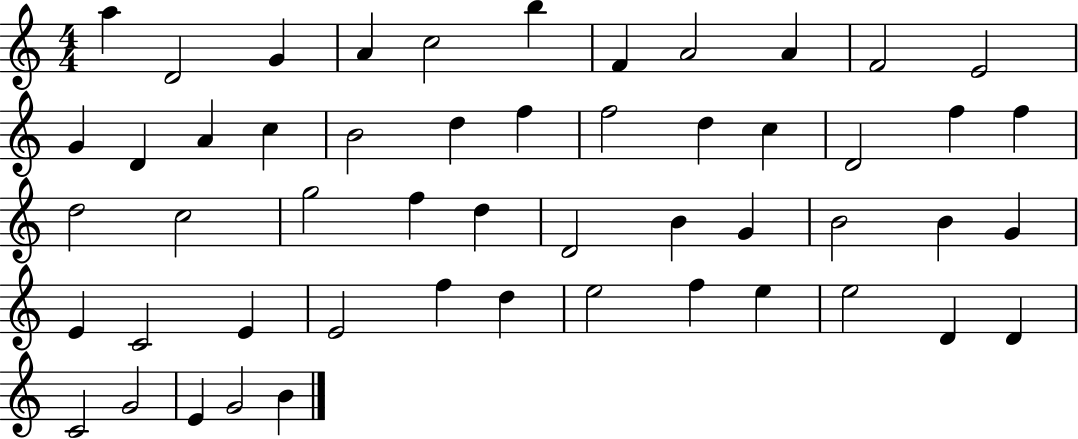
A5/q D4/h G4/q A4/q C5/h B5/q F4/q A4/h A4/q F4/h E4/h G4/q D4/q A4/q C5/q B4/h D5/q F5/q F5/h D5/q C5/q D4/h F5/q F5/q D5/h C5/h G5/h F5/q D5/q D4/h B4/q G4/q B4/h B4/q G4/q E4/q C4/h E4/q E4/h F5/q D5/q E5/h F5/q E5/q E5/h D4/q D4/q C4/h G4/h E4/q G4/h B4/q